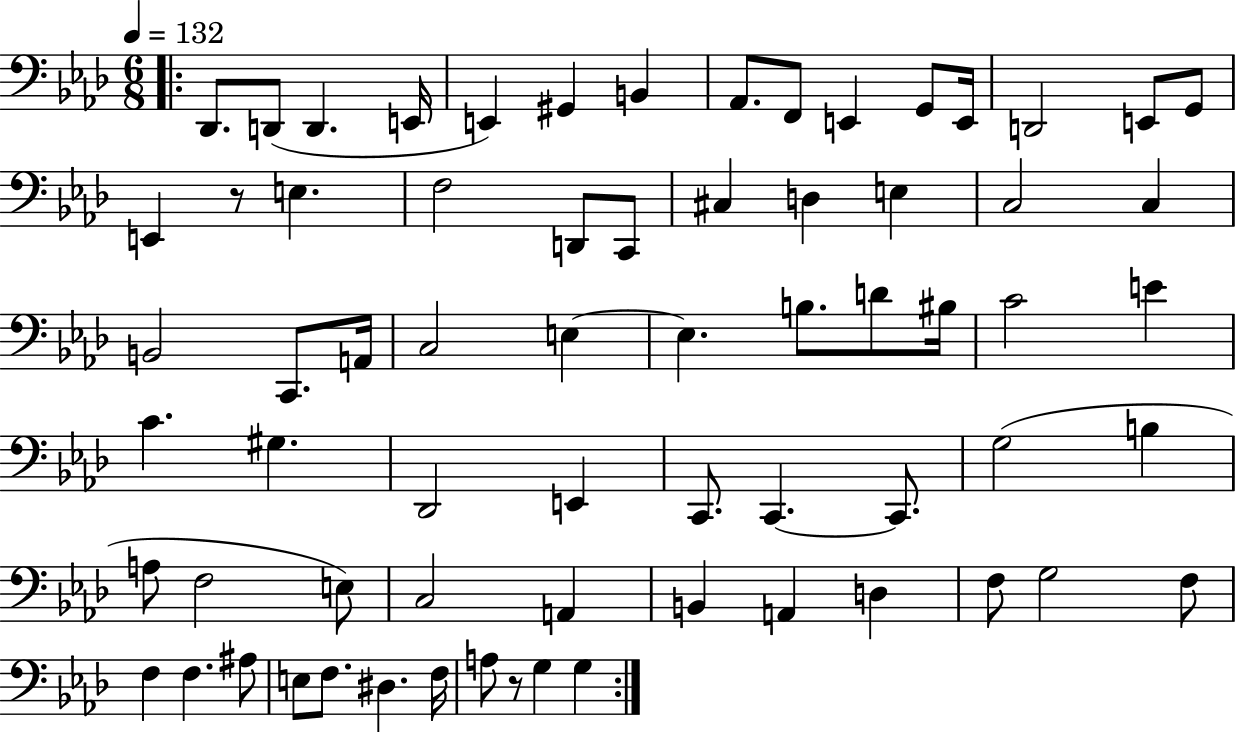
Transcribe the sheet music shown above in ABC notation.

X:1
T:
M:6/8
L:1/8
Q:1/4=132
K:Ab clef=bass
|: D,,3/2 (=D,, =D,,3 =E,,/2 | =E,,2) ^G,,2 =B,,2 | A,,3/2 F,, =E,,2 G,, =E,,/2 | =D,,4 =E,, G,, |
=E,,2 z =E,3 | F,4 =D,, C,, | ^C,2 =D,2 =E,2 | C,4 C,2 |
=B,,4 C,,3/2 =A,,/2 | C,4 =E,2- | =E,3 =B,3/2 =D ^B,/2 | C4 =E2 |
C3 ^G,3 | D,,4 =E,,2 | C,,3/2 C,,3- C,,3/2 | (G,4 =B,2 |
=A, F,4 =E,) | C,4 =A,,2 | =B,,2 =A,,2 =D,2 | F, G,4 F, |
F,2 F,3 ^A, | =E, F,3/2 ^D,3 F,/2 | =A, z G,2 G,2 :|